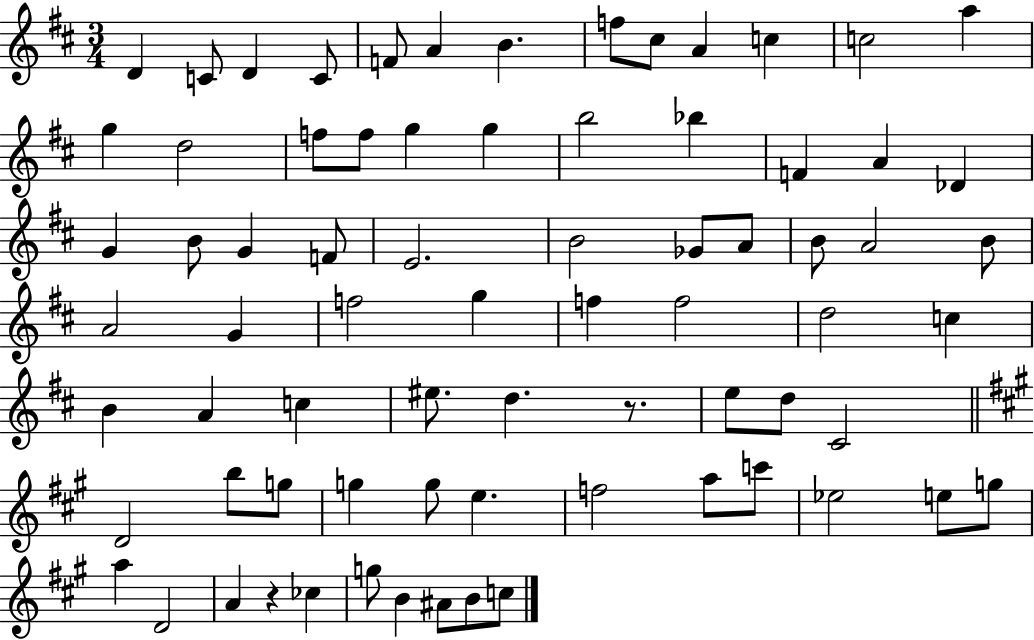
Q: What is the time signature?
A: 3/4